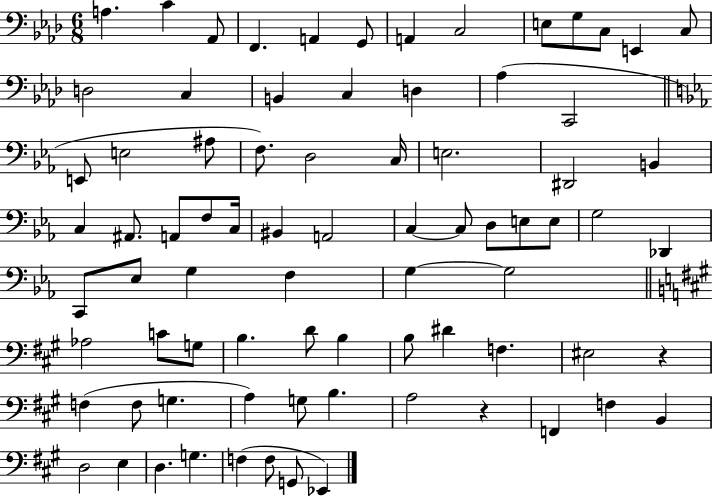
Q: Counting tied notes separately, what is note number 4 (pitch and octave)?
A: F2